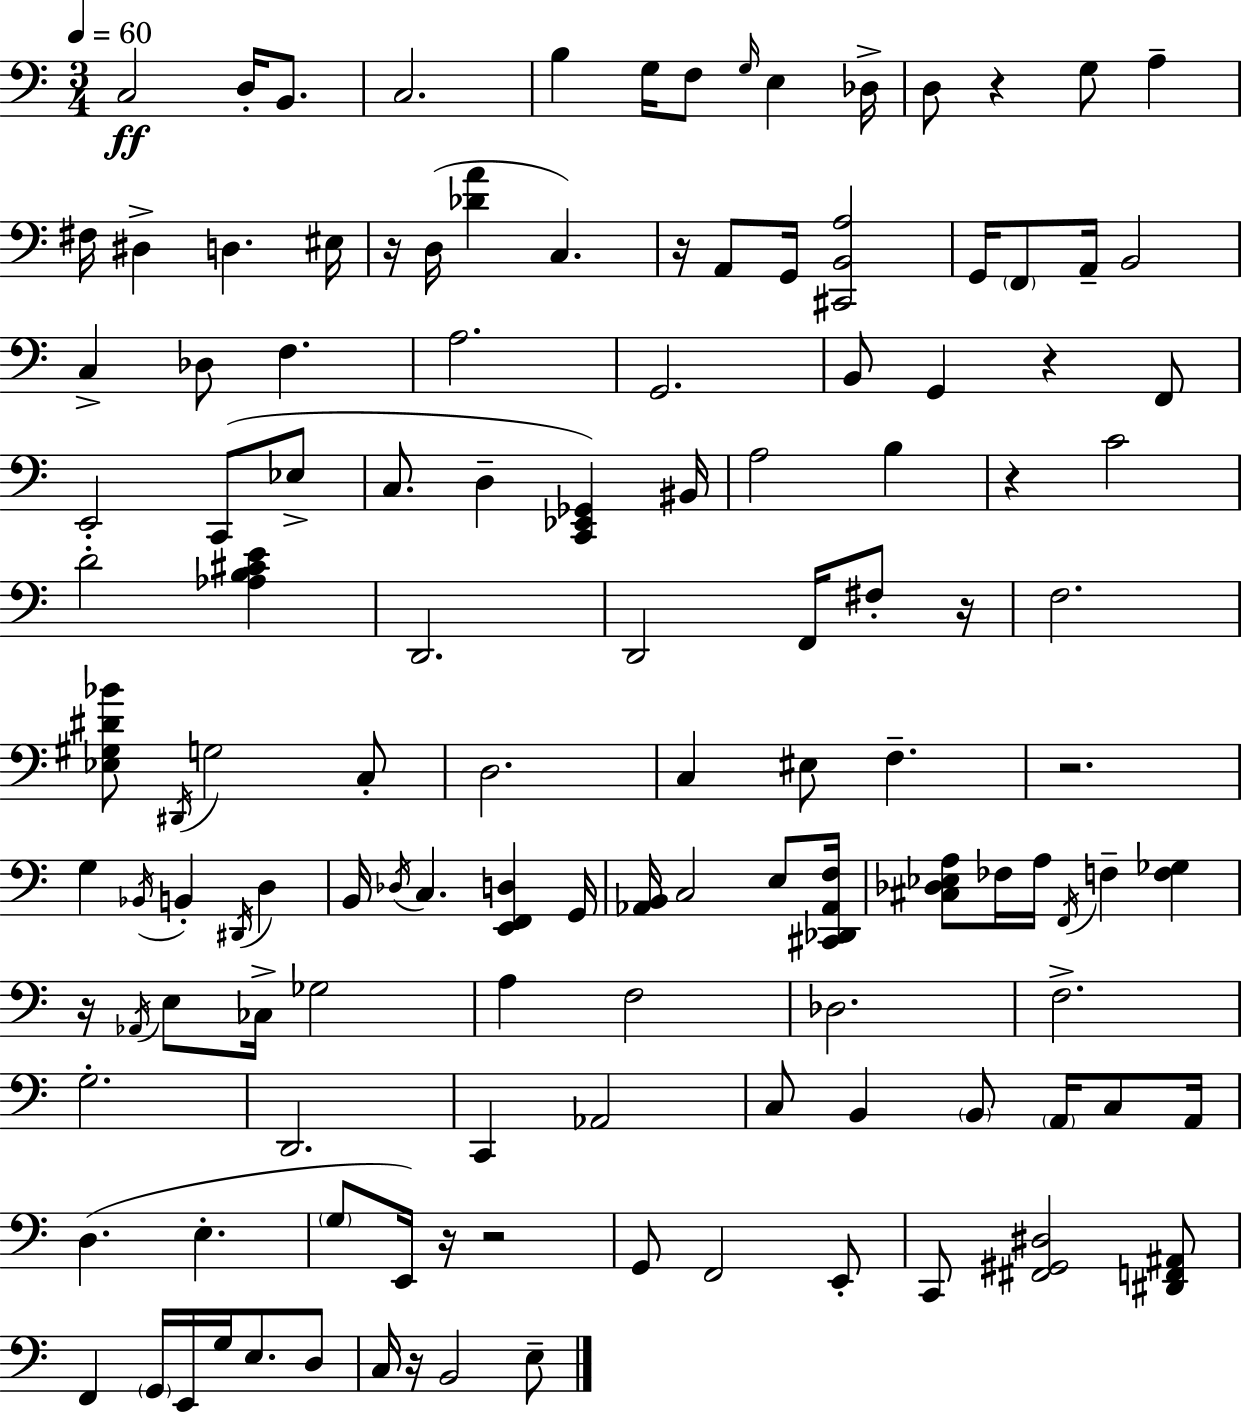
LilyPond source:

{
  \clef bass
  \numericTimeSignature
  \time 3/4
  \key c \major
  \tempo 4 = 60
  c2\ff d16-. b,8. | c2. | b4 g16 f8 \grace { g16 } e4 des16-> | d8 r4 g8 a4-- | \break fis16 dis4-> d4. eis16 | r16 d16( <des' a'>4 c4.) | r16 a,8 g,16 <cis, b, a>2 | g,16 \parenthesize f,8 a,16-- b,2 | \break c4-> des8 f4. | a2. | g,2. | b,8 g,4 r4 f,8 | \break e,2-. c,8( ees8-> | c8. d4-- <c, ees, ges,>4) bis,16 | a2 b4 | r4 c'2 | \break d'2-. <aes b cis' e'>4 | d,2. | d,2 f,16 fis8-. r16 | f2. | \break <ees gis dis' bes'>8 \acciaccatura { dis,16 } g2 c8-. | d2. | c4 eis8 f4.-- | r2. | \break g4 \acciaccatura { bes,16 } b,4-. \acciaccatura { dis,16 } d4 | b,16 \acciaccatura { des16 } c4. <e, f, d>4 g,16 | <aes, b,>16 c2 e8 <cis, des, aes, f>16 | <cis des ees a>8 fes16 a16 \acciaccatura { f,16 } f4-- <f ges>4 | \break r16 \acciaccatura { aes,16 } e8 ces16-> ges2 | a4 f2 | des2. | f2.-> | \break g2.-. | d,2. | c,4 aes,2 | c8 b,4 \parenthesize b,8 \parenthesize a,16 c8 a,16 | \break d4.( e4.-. | \parenthesize g8 e,16) r16 r2 | g,8 f,2 e,8-. | c,8 <fis, gis, dis>2 <dis, f, ais,>8 | \break f,4 \parenthesize g,16 e,16 g16 e8. d8 | c16 r16 b,2 e8-- | \bar "|."
}